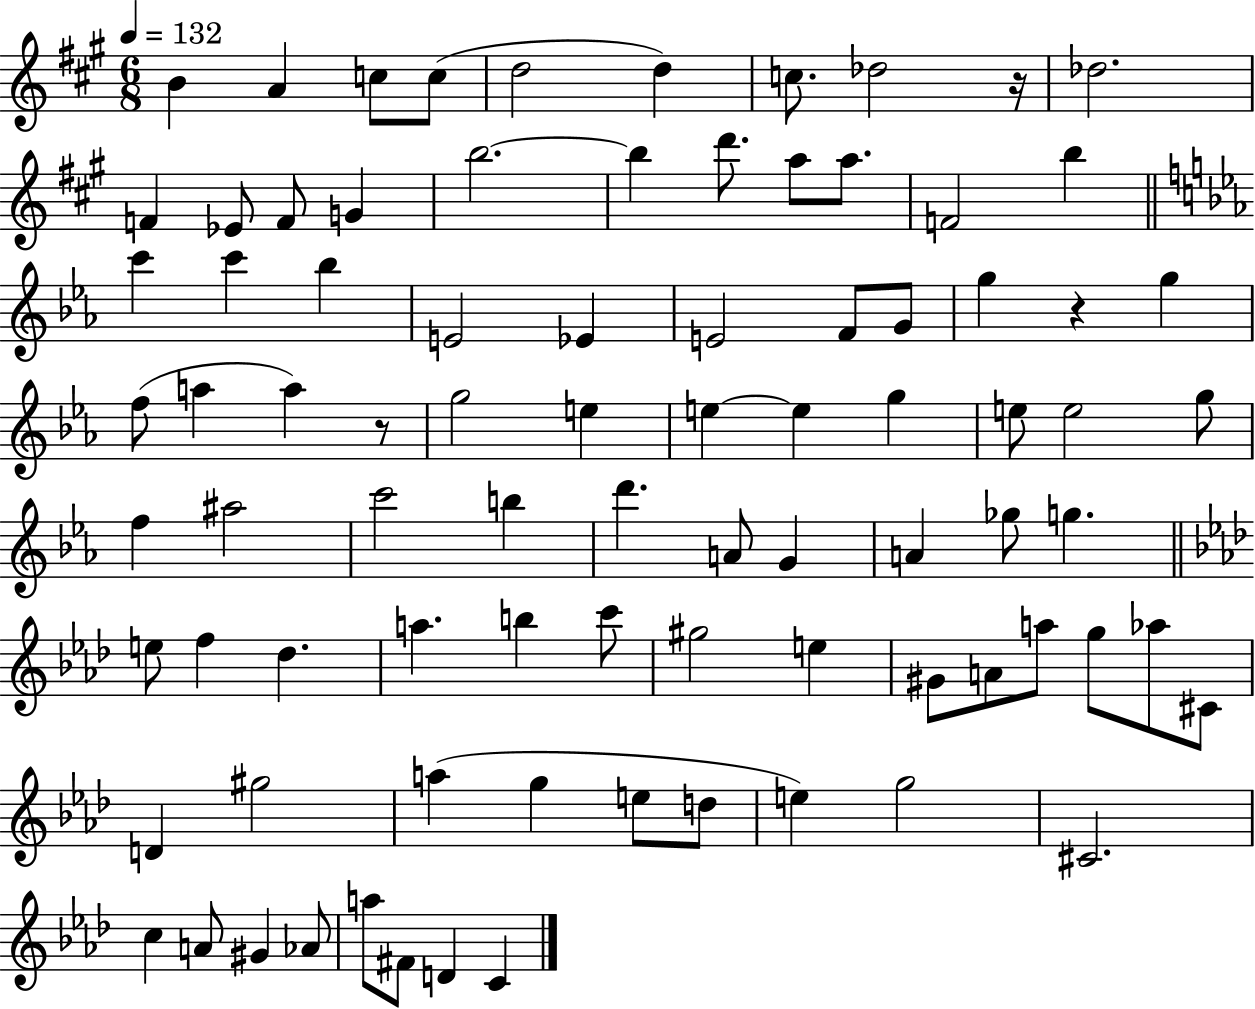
B4/q A4/q C5/e C5/e D5/h D5/q C5/e. Db5/h R/s Db5/h. F4/q Eb4/e F4/e G4/q B5/h. B5/q D6/e. A5/e A5/e. F4/h B5/q C6/q C6/q Bb5/q E4/h Eb4/q E4/h F4/e G4/e G5/q R/q G5/q F5/e A5/q A5/q R/e G5/h E5/q E5/q E5/q G5/q E5/e E5/h G5/e F5/q A#5/h C6/h B5/q D6/q. A4/e G4/q A4/q Gb5/e G5/q. E5/e F5/q Db5/q. A5/q. B5/q C6/e G#5/h E5/q G#4/e A4/e A5/e G5/e Ab5/e C#4/e D4/q G#5/h A5/q G5/q E5/e D5/e E5/q G5/h C#4/h. C5/q A4/e G#4/q Ab4/e A5/e F#4/e D4/q C4/q